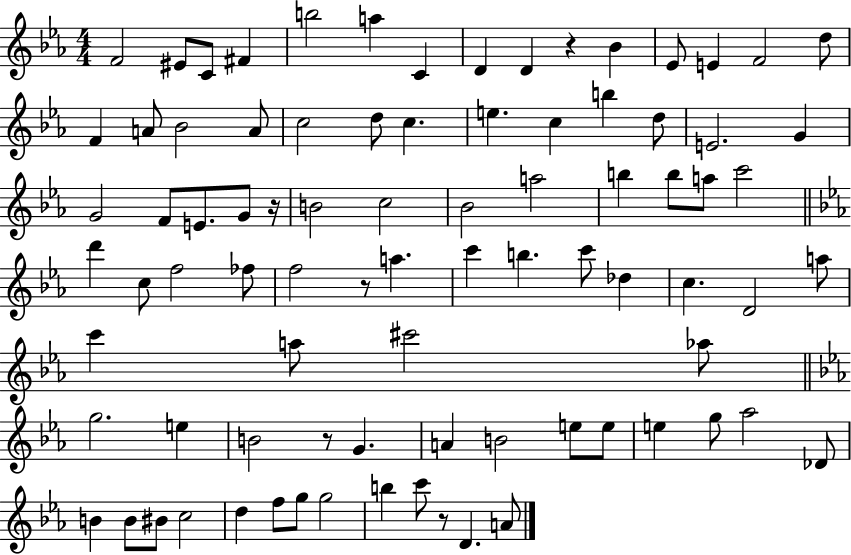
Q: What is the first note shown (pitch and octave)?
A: F4